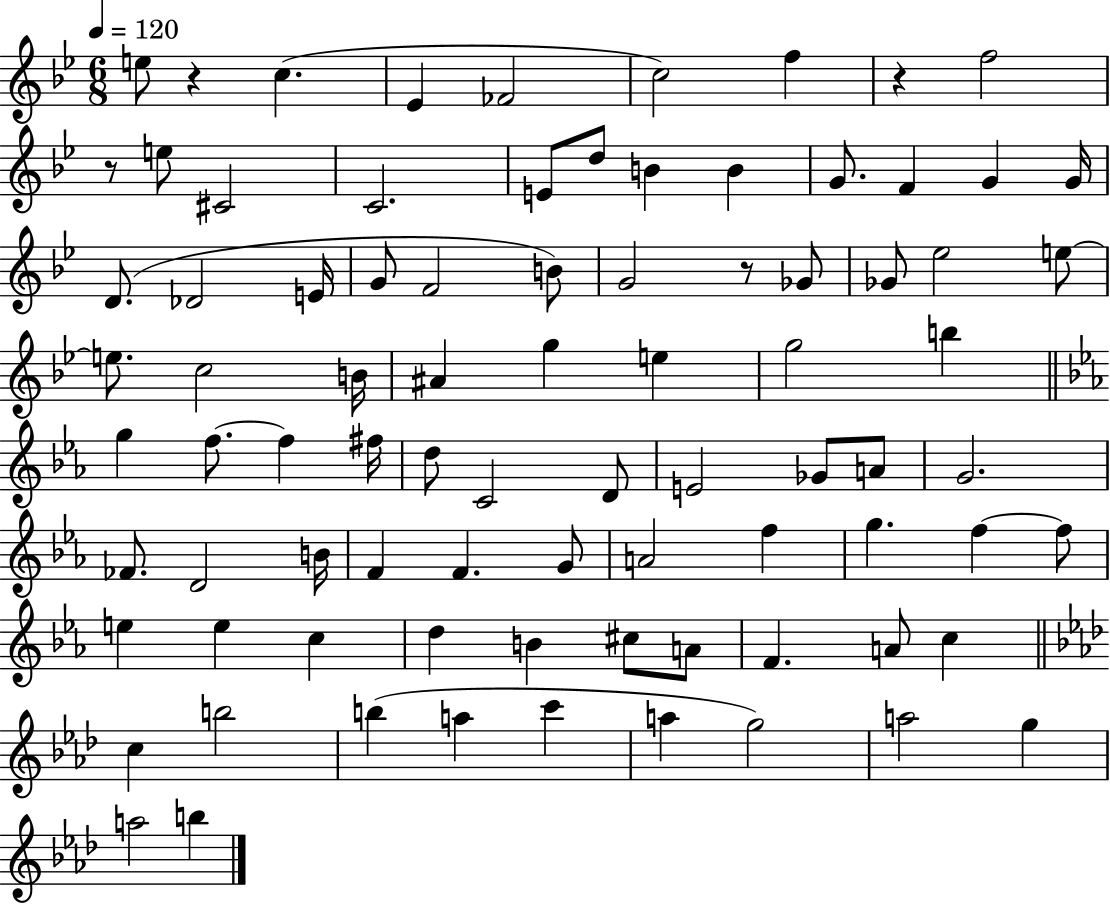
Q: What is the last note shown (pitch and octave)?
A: B5